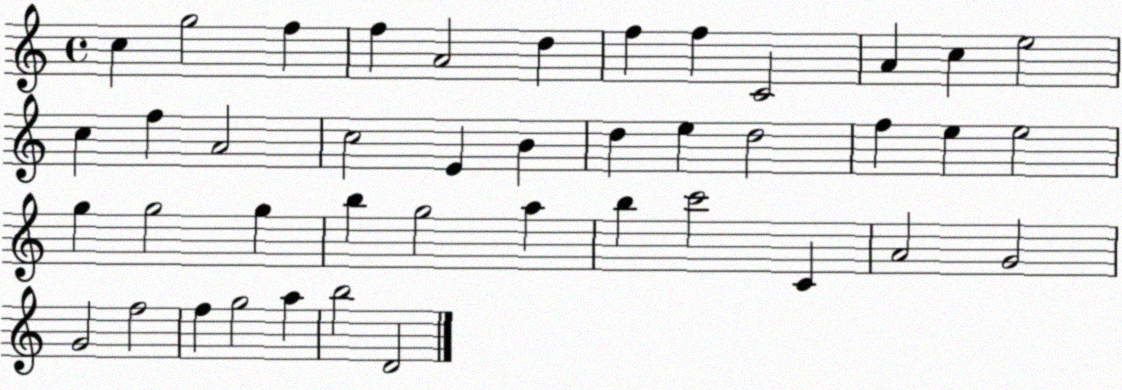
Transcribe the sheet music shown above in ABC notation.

X:1
T:
M:C
L:1/8
K:C
c2 g4 f2 | f2 A4 d2 | f2 f2 C4 | A2 c2 e4 |
c2 f2 A4 | c4 E2 B2 | d2 e2 d4 | f2 e2 e4 |
g2 g4 g2 | b2 g4 a2 | b2 c'4 C2 | A4 G4 |
G4 f4 | f2 g4 a2 | b4 D4 |]